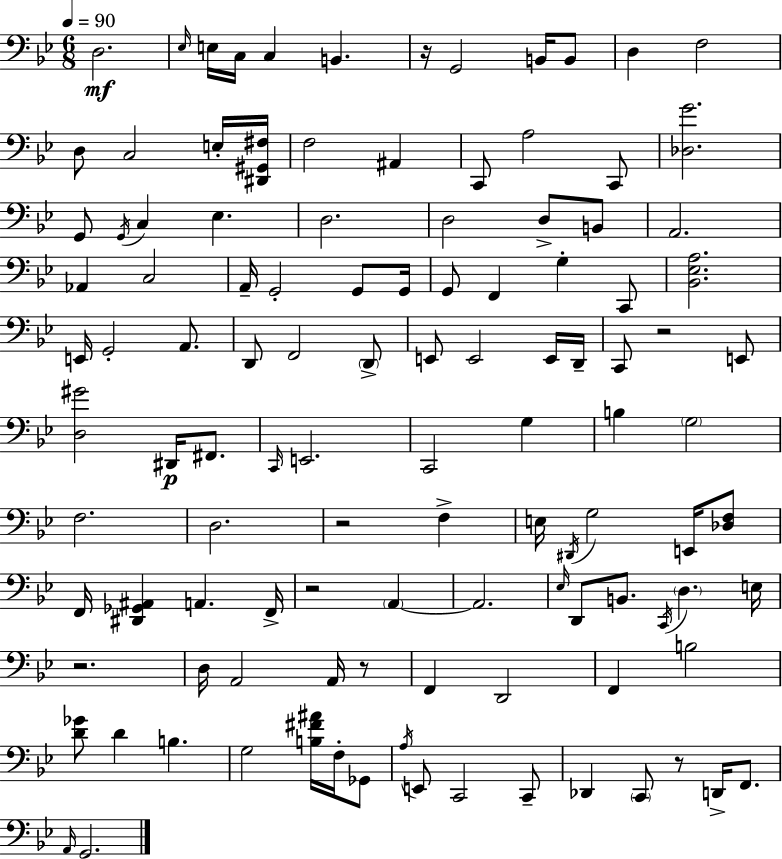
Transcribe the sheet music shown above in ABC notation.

X:1
T:
M:6/8
L:1/8
Q:1/4=90
K:Bb clef=bass
!mf!D,6 | {E,/2} =E,/2 C,/2 C,2 =B,,3 | z/2 G,,4 =B,,/2 =B,, | D,2 F,4 |
D, C,4 .=E,/2 [^D,,^G,,^F,]/2 | F,4 ^A,,2 | C,, A,4 C,, | [_D,G]6 |
G,, {/G,,/2} C,2 E,3 | D,6 | D,4 !accent!D, =B,, | A,,6 |
_A,,2 C,4 | !tenuto!A,,/2 .G,,4 G,, G,,/2 | G,, F,,2 .G,2 C,, | [B,,E,A,]6 |
=E,,/2 .G,,4 A,,3/2 | D,, F,,4 !accent!D,, | =E,, =E,,4 =E,,/2 !tenuto!D,,/2 | C,, z4 =E,, |
[D,^G]4 !p!^D,,/2 ^F,,3/2 | {C,,/2} =E,,6 | C,,4 G,2 | =B,2 G,4 |
F,6 | D,6 | z4 !accent!F,2 | =E,/2 {/^D,,/2} G,4 =E,,/2 [_D,F,] |
F,,/2 [^D,,_G,,^A,,]2 =A,,3 !accent!F,,/2 | z4 A,,2- | A,,6 | {E,/2} D,, =B,,3/2 {/C,,/2} D,3 =E,/2 |
z6 | D,/2 A,,4 A,,/2 z | F,,2 D,,4 | F,,2 =B,4 |
[D_G] D2 =B,3 | G,4 [=B,^F^A]/2 .=F,/2 _G,, | {/A,/2} =E,, C,,4 !tenuto!C,, | _D,,2 C,, z !accent!=D,,/2 F,,3/2 |
{A,,/2} G,,6 |]